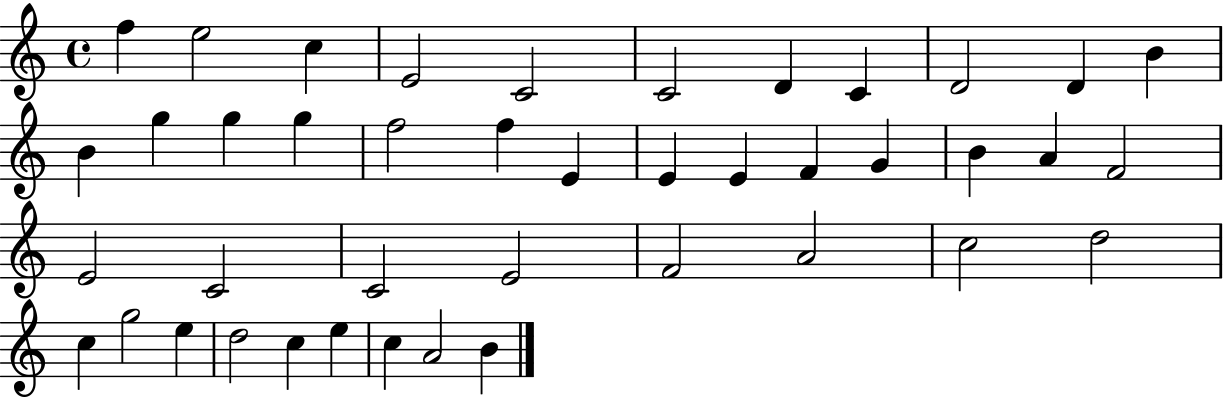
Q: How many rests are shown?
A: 0